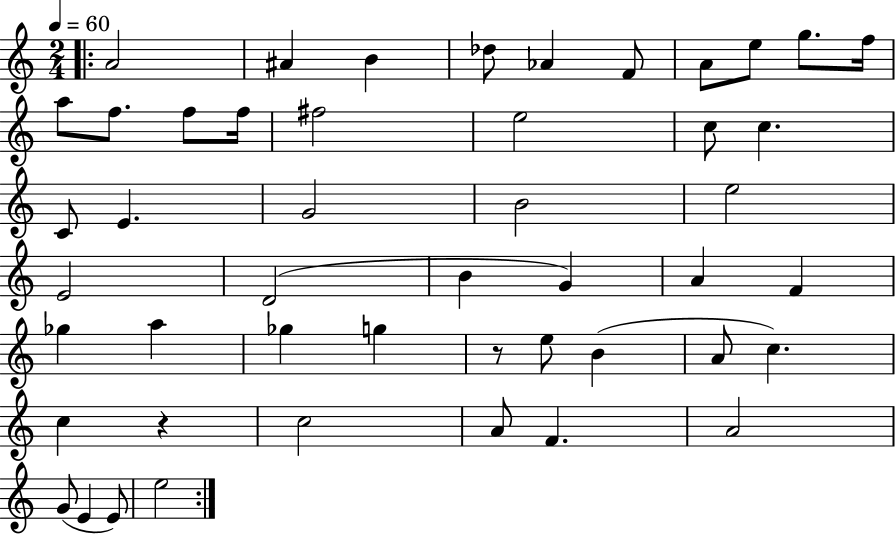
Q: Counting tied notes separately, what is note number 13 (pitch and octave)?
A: F5